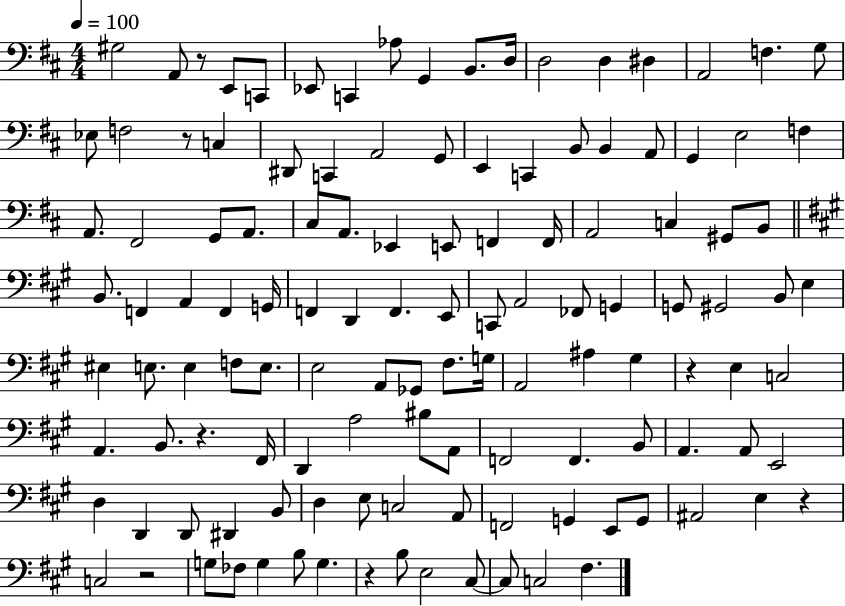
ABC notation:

X:1
T:
M:4/4
L:1/8
Q:1/4=100
K:D clef=bass
^G,4 A,, z E,, =C,, | _E,, =C,,2 _A, G,,2 B,,3/2 D,/2 | D,4 D,2 ^D,2 | A,,4 =F,3 G, |
_E, =F,4 z =C,2 | ^D,, =C,,2 A,,4 G,, | E,,2 =C,,2 B,, B,,2 A,, | G,,2 E,4 =F,2 |
A,,3/2 F,,4 G,, A,,3/2 | C, A,,3/2 _E,,2 =E,, =F,,2 =F,,/2 | A,,4 =C,2 ^G,, B,, ||
K:A clef=bass
B,,3/2 =F,,2 A,,2 =F,,2 =G,,/2 | =F,,2 D,,2 =F,,3 E,, | =C,, A,,4 _F,, =G,,2 | =G,, ^G,,4 B,, E,2 |
^E,2 =E,3/2 =E,2 =F, =E,3/2 | E,4 A,, _G,, F,3/2 =G,/2 | A,,4 ^A,2 G,2 | z2 E,2 =C,4 |
A,,3 B,,3/2 z3 F,,/2 | D,,2 A,4 ^B, A,, | =F,,4 =F,,3 B,, | A,,3 A,, E,,4 |
D,2 D,,2 D,, ^D,,2 B,, | D,2 E, =C,4 A,, | =F,,4 =G,,2 E,, =G,, | ^A,,4 E,2 z2 |
=C,4 z4 | =G, _F, =G,2 B, =G,3 | z2 B, E,4 C,- | C, =C,4 F,3 |]